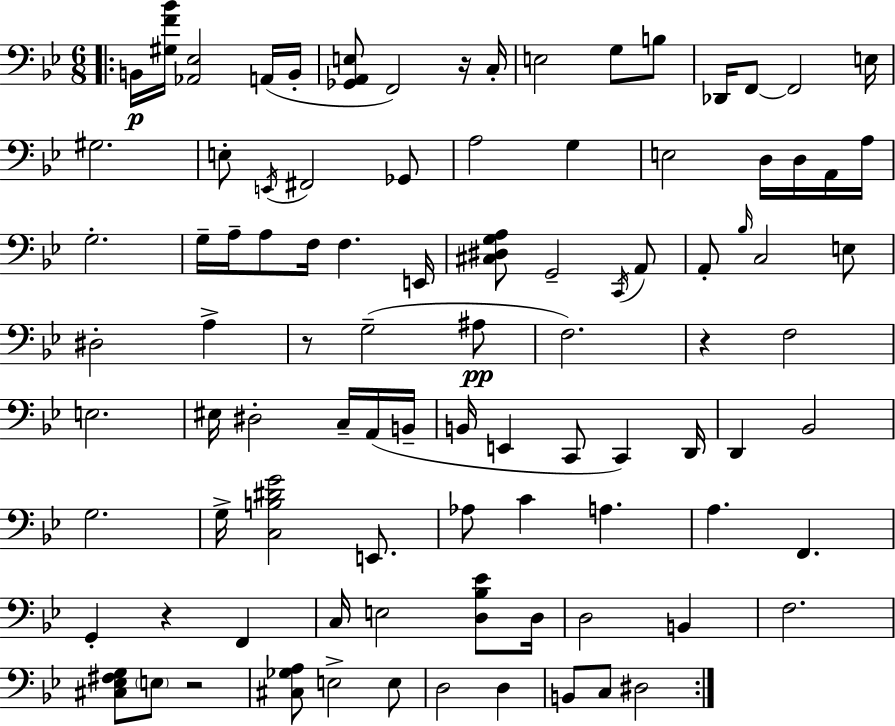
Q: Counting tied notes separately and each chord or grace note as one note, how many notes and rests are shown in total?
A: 94